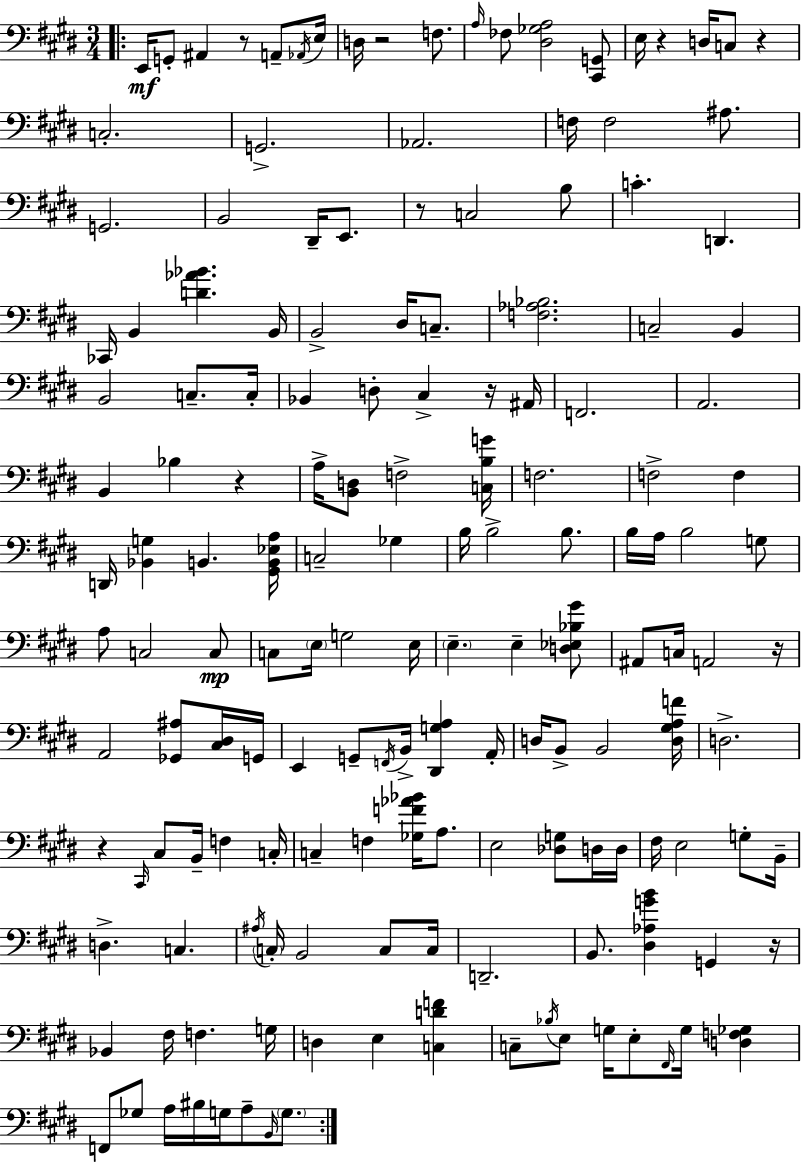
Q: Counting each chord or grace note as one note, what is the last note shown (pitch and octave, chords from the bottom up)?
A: G3